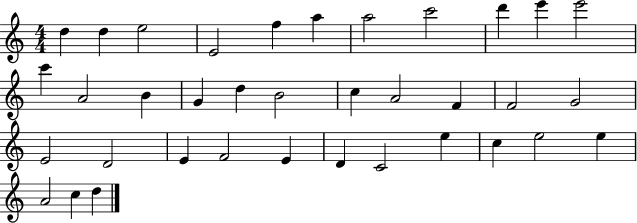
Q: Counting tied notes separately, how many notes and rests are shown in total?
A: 36